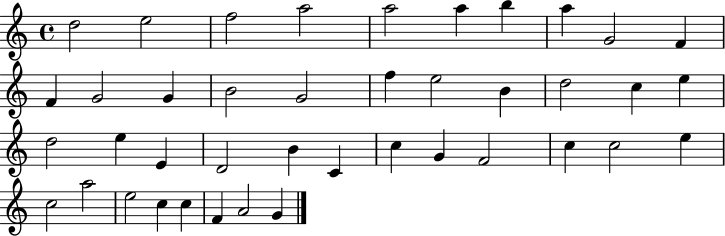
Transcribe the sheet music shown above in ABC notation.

X:1
T:
M:C
L:1/8
K:C
d4 e4 | f4 a4 | a4 a2 b2 | a2 G4 F2 |
F2 G4 G2 | B4 G4 | f2 e4 B2 | d4 c2 e2 |
d4 e2 E2 | D4 B2 C2 | c2 G2 F4 | c2 c4 e2 |
c4 a4 | e4 c2 c2 | F2 A4 G2 |]